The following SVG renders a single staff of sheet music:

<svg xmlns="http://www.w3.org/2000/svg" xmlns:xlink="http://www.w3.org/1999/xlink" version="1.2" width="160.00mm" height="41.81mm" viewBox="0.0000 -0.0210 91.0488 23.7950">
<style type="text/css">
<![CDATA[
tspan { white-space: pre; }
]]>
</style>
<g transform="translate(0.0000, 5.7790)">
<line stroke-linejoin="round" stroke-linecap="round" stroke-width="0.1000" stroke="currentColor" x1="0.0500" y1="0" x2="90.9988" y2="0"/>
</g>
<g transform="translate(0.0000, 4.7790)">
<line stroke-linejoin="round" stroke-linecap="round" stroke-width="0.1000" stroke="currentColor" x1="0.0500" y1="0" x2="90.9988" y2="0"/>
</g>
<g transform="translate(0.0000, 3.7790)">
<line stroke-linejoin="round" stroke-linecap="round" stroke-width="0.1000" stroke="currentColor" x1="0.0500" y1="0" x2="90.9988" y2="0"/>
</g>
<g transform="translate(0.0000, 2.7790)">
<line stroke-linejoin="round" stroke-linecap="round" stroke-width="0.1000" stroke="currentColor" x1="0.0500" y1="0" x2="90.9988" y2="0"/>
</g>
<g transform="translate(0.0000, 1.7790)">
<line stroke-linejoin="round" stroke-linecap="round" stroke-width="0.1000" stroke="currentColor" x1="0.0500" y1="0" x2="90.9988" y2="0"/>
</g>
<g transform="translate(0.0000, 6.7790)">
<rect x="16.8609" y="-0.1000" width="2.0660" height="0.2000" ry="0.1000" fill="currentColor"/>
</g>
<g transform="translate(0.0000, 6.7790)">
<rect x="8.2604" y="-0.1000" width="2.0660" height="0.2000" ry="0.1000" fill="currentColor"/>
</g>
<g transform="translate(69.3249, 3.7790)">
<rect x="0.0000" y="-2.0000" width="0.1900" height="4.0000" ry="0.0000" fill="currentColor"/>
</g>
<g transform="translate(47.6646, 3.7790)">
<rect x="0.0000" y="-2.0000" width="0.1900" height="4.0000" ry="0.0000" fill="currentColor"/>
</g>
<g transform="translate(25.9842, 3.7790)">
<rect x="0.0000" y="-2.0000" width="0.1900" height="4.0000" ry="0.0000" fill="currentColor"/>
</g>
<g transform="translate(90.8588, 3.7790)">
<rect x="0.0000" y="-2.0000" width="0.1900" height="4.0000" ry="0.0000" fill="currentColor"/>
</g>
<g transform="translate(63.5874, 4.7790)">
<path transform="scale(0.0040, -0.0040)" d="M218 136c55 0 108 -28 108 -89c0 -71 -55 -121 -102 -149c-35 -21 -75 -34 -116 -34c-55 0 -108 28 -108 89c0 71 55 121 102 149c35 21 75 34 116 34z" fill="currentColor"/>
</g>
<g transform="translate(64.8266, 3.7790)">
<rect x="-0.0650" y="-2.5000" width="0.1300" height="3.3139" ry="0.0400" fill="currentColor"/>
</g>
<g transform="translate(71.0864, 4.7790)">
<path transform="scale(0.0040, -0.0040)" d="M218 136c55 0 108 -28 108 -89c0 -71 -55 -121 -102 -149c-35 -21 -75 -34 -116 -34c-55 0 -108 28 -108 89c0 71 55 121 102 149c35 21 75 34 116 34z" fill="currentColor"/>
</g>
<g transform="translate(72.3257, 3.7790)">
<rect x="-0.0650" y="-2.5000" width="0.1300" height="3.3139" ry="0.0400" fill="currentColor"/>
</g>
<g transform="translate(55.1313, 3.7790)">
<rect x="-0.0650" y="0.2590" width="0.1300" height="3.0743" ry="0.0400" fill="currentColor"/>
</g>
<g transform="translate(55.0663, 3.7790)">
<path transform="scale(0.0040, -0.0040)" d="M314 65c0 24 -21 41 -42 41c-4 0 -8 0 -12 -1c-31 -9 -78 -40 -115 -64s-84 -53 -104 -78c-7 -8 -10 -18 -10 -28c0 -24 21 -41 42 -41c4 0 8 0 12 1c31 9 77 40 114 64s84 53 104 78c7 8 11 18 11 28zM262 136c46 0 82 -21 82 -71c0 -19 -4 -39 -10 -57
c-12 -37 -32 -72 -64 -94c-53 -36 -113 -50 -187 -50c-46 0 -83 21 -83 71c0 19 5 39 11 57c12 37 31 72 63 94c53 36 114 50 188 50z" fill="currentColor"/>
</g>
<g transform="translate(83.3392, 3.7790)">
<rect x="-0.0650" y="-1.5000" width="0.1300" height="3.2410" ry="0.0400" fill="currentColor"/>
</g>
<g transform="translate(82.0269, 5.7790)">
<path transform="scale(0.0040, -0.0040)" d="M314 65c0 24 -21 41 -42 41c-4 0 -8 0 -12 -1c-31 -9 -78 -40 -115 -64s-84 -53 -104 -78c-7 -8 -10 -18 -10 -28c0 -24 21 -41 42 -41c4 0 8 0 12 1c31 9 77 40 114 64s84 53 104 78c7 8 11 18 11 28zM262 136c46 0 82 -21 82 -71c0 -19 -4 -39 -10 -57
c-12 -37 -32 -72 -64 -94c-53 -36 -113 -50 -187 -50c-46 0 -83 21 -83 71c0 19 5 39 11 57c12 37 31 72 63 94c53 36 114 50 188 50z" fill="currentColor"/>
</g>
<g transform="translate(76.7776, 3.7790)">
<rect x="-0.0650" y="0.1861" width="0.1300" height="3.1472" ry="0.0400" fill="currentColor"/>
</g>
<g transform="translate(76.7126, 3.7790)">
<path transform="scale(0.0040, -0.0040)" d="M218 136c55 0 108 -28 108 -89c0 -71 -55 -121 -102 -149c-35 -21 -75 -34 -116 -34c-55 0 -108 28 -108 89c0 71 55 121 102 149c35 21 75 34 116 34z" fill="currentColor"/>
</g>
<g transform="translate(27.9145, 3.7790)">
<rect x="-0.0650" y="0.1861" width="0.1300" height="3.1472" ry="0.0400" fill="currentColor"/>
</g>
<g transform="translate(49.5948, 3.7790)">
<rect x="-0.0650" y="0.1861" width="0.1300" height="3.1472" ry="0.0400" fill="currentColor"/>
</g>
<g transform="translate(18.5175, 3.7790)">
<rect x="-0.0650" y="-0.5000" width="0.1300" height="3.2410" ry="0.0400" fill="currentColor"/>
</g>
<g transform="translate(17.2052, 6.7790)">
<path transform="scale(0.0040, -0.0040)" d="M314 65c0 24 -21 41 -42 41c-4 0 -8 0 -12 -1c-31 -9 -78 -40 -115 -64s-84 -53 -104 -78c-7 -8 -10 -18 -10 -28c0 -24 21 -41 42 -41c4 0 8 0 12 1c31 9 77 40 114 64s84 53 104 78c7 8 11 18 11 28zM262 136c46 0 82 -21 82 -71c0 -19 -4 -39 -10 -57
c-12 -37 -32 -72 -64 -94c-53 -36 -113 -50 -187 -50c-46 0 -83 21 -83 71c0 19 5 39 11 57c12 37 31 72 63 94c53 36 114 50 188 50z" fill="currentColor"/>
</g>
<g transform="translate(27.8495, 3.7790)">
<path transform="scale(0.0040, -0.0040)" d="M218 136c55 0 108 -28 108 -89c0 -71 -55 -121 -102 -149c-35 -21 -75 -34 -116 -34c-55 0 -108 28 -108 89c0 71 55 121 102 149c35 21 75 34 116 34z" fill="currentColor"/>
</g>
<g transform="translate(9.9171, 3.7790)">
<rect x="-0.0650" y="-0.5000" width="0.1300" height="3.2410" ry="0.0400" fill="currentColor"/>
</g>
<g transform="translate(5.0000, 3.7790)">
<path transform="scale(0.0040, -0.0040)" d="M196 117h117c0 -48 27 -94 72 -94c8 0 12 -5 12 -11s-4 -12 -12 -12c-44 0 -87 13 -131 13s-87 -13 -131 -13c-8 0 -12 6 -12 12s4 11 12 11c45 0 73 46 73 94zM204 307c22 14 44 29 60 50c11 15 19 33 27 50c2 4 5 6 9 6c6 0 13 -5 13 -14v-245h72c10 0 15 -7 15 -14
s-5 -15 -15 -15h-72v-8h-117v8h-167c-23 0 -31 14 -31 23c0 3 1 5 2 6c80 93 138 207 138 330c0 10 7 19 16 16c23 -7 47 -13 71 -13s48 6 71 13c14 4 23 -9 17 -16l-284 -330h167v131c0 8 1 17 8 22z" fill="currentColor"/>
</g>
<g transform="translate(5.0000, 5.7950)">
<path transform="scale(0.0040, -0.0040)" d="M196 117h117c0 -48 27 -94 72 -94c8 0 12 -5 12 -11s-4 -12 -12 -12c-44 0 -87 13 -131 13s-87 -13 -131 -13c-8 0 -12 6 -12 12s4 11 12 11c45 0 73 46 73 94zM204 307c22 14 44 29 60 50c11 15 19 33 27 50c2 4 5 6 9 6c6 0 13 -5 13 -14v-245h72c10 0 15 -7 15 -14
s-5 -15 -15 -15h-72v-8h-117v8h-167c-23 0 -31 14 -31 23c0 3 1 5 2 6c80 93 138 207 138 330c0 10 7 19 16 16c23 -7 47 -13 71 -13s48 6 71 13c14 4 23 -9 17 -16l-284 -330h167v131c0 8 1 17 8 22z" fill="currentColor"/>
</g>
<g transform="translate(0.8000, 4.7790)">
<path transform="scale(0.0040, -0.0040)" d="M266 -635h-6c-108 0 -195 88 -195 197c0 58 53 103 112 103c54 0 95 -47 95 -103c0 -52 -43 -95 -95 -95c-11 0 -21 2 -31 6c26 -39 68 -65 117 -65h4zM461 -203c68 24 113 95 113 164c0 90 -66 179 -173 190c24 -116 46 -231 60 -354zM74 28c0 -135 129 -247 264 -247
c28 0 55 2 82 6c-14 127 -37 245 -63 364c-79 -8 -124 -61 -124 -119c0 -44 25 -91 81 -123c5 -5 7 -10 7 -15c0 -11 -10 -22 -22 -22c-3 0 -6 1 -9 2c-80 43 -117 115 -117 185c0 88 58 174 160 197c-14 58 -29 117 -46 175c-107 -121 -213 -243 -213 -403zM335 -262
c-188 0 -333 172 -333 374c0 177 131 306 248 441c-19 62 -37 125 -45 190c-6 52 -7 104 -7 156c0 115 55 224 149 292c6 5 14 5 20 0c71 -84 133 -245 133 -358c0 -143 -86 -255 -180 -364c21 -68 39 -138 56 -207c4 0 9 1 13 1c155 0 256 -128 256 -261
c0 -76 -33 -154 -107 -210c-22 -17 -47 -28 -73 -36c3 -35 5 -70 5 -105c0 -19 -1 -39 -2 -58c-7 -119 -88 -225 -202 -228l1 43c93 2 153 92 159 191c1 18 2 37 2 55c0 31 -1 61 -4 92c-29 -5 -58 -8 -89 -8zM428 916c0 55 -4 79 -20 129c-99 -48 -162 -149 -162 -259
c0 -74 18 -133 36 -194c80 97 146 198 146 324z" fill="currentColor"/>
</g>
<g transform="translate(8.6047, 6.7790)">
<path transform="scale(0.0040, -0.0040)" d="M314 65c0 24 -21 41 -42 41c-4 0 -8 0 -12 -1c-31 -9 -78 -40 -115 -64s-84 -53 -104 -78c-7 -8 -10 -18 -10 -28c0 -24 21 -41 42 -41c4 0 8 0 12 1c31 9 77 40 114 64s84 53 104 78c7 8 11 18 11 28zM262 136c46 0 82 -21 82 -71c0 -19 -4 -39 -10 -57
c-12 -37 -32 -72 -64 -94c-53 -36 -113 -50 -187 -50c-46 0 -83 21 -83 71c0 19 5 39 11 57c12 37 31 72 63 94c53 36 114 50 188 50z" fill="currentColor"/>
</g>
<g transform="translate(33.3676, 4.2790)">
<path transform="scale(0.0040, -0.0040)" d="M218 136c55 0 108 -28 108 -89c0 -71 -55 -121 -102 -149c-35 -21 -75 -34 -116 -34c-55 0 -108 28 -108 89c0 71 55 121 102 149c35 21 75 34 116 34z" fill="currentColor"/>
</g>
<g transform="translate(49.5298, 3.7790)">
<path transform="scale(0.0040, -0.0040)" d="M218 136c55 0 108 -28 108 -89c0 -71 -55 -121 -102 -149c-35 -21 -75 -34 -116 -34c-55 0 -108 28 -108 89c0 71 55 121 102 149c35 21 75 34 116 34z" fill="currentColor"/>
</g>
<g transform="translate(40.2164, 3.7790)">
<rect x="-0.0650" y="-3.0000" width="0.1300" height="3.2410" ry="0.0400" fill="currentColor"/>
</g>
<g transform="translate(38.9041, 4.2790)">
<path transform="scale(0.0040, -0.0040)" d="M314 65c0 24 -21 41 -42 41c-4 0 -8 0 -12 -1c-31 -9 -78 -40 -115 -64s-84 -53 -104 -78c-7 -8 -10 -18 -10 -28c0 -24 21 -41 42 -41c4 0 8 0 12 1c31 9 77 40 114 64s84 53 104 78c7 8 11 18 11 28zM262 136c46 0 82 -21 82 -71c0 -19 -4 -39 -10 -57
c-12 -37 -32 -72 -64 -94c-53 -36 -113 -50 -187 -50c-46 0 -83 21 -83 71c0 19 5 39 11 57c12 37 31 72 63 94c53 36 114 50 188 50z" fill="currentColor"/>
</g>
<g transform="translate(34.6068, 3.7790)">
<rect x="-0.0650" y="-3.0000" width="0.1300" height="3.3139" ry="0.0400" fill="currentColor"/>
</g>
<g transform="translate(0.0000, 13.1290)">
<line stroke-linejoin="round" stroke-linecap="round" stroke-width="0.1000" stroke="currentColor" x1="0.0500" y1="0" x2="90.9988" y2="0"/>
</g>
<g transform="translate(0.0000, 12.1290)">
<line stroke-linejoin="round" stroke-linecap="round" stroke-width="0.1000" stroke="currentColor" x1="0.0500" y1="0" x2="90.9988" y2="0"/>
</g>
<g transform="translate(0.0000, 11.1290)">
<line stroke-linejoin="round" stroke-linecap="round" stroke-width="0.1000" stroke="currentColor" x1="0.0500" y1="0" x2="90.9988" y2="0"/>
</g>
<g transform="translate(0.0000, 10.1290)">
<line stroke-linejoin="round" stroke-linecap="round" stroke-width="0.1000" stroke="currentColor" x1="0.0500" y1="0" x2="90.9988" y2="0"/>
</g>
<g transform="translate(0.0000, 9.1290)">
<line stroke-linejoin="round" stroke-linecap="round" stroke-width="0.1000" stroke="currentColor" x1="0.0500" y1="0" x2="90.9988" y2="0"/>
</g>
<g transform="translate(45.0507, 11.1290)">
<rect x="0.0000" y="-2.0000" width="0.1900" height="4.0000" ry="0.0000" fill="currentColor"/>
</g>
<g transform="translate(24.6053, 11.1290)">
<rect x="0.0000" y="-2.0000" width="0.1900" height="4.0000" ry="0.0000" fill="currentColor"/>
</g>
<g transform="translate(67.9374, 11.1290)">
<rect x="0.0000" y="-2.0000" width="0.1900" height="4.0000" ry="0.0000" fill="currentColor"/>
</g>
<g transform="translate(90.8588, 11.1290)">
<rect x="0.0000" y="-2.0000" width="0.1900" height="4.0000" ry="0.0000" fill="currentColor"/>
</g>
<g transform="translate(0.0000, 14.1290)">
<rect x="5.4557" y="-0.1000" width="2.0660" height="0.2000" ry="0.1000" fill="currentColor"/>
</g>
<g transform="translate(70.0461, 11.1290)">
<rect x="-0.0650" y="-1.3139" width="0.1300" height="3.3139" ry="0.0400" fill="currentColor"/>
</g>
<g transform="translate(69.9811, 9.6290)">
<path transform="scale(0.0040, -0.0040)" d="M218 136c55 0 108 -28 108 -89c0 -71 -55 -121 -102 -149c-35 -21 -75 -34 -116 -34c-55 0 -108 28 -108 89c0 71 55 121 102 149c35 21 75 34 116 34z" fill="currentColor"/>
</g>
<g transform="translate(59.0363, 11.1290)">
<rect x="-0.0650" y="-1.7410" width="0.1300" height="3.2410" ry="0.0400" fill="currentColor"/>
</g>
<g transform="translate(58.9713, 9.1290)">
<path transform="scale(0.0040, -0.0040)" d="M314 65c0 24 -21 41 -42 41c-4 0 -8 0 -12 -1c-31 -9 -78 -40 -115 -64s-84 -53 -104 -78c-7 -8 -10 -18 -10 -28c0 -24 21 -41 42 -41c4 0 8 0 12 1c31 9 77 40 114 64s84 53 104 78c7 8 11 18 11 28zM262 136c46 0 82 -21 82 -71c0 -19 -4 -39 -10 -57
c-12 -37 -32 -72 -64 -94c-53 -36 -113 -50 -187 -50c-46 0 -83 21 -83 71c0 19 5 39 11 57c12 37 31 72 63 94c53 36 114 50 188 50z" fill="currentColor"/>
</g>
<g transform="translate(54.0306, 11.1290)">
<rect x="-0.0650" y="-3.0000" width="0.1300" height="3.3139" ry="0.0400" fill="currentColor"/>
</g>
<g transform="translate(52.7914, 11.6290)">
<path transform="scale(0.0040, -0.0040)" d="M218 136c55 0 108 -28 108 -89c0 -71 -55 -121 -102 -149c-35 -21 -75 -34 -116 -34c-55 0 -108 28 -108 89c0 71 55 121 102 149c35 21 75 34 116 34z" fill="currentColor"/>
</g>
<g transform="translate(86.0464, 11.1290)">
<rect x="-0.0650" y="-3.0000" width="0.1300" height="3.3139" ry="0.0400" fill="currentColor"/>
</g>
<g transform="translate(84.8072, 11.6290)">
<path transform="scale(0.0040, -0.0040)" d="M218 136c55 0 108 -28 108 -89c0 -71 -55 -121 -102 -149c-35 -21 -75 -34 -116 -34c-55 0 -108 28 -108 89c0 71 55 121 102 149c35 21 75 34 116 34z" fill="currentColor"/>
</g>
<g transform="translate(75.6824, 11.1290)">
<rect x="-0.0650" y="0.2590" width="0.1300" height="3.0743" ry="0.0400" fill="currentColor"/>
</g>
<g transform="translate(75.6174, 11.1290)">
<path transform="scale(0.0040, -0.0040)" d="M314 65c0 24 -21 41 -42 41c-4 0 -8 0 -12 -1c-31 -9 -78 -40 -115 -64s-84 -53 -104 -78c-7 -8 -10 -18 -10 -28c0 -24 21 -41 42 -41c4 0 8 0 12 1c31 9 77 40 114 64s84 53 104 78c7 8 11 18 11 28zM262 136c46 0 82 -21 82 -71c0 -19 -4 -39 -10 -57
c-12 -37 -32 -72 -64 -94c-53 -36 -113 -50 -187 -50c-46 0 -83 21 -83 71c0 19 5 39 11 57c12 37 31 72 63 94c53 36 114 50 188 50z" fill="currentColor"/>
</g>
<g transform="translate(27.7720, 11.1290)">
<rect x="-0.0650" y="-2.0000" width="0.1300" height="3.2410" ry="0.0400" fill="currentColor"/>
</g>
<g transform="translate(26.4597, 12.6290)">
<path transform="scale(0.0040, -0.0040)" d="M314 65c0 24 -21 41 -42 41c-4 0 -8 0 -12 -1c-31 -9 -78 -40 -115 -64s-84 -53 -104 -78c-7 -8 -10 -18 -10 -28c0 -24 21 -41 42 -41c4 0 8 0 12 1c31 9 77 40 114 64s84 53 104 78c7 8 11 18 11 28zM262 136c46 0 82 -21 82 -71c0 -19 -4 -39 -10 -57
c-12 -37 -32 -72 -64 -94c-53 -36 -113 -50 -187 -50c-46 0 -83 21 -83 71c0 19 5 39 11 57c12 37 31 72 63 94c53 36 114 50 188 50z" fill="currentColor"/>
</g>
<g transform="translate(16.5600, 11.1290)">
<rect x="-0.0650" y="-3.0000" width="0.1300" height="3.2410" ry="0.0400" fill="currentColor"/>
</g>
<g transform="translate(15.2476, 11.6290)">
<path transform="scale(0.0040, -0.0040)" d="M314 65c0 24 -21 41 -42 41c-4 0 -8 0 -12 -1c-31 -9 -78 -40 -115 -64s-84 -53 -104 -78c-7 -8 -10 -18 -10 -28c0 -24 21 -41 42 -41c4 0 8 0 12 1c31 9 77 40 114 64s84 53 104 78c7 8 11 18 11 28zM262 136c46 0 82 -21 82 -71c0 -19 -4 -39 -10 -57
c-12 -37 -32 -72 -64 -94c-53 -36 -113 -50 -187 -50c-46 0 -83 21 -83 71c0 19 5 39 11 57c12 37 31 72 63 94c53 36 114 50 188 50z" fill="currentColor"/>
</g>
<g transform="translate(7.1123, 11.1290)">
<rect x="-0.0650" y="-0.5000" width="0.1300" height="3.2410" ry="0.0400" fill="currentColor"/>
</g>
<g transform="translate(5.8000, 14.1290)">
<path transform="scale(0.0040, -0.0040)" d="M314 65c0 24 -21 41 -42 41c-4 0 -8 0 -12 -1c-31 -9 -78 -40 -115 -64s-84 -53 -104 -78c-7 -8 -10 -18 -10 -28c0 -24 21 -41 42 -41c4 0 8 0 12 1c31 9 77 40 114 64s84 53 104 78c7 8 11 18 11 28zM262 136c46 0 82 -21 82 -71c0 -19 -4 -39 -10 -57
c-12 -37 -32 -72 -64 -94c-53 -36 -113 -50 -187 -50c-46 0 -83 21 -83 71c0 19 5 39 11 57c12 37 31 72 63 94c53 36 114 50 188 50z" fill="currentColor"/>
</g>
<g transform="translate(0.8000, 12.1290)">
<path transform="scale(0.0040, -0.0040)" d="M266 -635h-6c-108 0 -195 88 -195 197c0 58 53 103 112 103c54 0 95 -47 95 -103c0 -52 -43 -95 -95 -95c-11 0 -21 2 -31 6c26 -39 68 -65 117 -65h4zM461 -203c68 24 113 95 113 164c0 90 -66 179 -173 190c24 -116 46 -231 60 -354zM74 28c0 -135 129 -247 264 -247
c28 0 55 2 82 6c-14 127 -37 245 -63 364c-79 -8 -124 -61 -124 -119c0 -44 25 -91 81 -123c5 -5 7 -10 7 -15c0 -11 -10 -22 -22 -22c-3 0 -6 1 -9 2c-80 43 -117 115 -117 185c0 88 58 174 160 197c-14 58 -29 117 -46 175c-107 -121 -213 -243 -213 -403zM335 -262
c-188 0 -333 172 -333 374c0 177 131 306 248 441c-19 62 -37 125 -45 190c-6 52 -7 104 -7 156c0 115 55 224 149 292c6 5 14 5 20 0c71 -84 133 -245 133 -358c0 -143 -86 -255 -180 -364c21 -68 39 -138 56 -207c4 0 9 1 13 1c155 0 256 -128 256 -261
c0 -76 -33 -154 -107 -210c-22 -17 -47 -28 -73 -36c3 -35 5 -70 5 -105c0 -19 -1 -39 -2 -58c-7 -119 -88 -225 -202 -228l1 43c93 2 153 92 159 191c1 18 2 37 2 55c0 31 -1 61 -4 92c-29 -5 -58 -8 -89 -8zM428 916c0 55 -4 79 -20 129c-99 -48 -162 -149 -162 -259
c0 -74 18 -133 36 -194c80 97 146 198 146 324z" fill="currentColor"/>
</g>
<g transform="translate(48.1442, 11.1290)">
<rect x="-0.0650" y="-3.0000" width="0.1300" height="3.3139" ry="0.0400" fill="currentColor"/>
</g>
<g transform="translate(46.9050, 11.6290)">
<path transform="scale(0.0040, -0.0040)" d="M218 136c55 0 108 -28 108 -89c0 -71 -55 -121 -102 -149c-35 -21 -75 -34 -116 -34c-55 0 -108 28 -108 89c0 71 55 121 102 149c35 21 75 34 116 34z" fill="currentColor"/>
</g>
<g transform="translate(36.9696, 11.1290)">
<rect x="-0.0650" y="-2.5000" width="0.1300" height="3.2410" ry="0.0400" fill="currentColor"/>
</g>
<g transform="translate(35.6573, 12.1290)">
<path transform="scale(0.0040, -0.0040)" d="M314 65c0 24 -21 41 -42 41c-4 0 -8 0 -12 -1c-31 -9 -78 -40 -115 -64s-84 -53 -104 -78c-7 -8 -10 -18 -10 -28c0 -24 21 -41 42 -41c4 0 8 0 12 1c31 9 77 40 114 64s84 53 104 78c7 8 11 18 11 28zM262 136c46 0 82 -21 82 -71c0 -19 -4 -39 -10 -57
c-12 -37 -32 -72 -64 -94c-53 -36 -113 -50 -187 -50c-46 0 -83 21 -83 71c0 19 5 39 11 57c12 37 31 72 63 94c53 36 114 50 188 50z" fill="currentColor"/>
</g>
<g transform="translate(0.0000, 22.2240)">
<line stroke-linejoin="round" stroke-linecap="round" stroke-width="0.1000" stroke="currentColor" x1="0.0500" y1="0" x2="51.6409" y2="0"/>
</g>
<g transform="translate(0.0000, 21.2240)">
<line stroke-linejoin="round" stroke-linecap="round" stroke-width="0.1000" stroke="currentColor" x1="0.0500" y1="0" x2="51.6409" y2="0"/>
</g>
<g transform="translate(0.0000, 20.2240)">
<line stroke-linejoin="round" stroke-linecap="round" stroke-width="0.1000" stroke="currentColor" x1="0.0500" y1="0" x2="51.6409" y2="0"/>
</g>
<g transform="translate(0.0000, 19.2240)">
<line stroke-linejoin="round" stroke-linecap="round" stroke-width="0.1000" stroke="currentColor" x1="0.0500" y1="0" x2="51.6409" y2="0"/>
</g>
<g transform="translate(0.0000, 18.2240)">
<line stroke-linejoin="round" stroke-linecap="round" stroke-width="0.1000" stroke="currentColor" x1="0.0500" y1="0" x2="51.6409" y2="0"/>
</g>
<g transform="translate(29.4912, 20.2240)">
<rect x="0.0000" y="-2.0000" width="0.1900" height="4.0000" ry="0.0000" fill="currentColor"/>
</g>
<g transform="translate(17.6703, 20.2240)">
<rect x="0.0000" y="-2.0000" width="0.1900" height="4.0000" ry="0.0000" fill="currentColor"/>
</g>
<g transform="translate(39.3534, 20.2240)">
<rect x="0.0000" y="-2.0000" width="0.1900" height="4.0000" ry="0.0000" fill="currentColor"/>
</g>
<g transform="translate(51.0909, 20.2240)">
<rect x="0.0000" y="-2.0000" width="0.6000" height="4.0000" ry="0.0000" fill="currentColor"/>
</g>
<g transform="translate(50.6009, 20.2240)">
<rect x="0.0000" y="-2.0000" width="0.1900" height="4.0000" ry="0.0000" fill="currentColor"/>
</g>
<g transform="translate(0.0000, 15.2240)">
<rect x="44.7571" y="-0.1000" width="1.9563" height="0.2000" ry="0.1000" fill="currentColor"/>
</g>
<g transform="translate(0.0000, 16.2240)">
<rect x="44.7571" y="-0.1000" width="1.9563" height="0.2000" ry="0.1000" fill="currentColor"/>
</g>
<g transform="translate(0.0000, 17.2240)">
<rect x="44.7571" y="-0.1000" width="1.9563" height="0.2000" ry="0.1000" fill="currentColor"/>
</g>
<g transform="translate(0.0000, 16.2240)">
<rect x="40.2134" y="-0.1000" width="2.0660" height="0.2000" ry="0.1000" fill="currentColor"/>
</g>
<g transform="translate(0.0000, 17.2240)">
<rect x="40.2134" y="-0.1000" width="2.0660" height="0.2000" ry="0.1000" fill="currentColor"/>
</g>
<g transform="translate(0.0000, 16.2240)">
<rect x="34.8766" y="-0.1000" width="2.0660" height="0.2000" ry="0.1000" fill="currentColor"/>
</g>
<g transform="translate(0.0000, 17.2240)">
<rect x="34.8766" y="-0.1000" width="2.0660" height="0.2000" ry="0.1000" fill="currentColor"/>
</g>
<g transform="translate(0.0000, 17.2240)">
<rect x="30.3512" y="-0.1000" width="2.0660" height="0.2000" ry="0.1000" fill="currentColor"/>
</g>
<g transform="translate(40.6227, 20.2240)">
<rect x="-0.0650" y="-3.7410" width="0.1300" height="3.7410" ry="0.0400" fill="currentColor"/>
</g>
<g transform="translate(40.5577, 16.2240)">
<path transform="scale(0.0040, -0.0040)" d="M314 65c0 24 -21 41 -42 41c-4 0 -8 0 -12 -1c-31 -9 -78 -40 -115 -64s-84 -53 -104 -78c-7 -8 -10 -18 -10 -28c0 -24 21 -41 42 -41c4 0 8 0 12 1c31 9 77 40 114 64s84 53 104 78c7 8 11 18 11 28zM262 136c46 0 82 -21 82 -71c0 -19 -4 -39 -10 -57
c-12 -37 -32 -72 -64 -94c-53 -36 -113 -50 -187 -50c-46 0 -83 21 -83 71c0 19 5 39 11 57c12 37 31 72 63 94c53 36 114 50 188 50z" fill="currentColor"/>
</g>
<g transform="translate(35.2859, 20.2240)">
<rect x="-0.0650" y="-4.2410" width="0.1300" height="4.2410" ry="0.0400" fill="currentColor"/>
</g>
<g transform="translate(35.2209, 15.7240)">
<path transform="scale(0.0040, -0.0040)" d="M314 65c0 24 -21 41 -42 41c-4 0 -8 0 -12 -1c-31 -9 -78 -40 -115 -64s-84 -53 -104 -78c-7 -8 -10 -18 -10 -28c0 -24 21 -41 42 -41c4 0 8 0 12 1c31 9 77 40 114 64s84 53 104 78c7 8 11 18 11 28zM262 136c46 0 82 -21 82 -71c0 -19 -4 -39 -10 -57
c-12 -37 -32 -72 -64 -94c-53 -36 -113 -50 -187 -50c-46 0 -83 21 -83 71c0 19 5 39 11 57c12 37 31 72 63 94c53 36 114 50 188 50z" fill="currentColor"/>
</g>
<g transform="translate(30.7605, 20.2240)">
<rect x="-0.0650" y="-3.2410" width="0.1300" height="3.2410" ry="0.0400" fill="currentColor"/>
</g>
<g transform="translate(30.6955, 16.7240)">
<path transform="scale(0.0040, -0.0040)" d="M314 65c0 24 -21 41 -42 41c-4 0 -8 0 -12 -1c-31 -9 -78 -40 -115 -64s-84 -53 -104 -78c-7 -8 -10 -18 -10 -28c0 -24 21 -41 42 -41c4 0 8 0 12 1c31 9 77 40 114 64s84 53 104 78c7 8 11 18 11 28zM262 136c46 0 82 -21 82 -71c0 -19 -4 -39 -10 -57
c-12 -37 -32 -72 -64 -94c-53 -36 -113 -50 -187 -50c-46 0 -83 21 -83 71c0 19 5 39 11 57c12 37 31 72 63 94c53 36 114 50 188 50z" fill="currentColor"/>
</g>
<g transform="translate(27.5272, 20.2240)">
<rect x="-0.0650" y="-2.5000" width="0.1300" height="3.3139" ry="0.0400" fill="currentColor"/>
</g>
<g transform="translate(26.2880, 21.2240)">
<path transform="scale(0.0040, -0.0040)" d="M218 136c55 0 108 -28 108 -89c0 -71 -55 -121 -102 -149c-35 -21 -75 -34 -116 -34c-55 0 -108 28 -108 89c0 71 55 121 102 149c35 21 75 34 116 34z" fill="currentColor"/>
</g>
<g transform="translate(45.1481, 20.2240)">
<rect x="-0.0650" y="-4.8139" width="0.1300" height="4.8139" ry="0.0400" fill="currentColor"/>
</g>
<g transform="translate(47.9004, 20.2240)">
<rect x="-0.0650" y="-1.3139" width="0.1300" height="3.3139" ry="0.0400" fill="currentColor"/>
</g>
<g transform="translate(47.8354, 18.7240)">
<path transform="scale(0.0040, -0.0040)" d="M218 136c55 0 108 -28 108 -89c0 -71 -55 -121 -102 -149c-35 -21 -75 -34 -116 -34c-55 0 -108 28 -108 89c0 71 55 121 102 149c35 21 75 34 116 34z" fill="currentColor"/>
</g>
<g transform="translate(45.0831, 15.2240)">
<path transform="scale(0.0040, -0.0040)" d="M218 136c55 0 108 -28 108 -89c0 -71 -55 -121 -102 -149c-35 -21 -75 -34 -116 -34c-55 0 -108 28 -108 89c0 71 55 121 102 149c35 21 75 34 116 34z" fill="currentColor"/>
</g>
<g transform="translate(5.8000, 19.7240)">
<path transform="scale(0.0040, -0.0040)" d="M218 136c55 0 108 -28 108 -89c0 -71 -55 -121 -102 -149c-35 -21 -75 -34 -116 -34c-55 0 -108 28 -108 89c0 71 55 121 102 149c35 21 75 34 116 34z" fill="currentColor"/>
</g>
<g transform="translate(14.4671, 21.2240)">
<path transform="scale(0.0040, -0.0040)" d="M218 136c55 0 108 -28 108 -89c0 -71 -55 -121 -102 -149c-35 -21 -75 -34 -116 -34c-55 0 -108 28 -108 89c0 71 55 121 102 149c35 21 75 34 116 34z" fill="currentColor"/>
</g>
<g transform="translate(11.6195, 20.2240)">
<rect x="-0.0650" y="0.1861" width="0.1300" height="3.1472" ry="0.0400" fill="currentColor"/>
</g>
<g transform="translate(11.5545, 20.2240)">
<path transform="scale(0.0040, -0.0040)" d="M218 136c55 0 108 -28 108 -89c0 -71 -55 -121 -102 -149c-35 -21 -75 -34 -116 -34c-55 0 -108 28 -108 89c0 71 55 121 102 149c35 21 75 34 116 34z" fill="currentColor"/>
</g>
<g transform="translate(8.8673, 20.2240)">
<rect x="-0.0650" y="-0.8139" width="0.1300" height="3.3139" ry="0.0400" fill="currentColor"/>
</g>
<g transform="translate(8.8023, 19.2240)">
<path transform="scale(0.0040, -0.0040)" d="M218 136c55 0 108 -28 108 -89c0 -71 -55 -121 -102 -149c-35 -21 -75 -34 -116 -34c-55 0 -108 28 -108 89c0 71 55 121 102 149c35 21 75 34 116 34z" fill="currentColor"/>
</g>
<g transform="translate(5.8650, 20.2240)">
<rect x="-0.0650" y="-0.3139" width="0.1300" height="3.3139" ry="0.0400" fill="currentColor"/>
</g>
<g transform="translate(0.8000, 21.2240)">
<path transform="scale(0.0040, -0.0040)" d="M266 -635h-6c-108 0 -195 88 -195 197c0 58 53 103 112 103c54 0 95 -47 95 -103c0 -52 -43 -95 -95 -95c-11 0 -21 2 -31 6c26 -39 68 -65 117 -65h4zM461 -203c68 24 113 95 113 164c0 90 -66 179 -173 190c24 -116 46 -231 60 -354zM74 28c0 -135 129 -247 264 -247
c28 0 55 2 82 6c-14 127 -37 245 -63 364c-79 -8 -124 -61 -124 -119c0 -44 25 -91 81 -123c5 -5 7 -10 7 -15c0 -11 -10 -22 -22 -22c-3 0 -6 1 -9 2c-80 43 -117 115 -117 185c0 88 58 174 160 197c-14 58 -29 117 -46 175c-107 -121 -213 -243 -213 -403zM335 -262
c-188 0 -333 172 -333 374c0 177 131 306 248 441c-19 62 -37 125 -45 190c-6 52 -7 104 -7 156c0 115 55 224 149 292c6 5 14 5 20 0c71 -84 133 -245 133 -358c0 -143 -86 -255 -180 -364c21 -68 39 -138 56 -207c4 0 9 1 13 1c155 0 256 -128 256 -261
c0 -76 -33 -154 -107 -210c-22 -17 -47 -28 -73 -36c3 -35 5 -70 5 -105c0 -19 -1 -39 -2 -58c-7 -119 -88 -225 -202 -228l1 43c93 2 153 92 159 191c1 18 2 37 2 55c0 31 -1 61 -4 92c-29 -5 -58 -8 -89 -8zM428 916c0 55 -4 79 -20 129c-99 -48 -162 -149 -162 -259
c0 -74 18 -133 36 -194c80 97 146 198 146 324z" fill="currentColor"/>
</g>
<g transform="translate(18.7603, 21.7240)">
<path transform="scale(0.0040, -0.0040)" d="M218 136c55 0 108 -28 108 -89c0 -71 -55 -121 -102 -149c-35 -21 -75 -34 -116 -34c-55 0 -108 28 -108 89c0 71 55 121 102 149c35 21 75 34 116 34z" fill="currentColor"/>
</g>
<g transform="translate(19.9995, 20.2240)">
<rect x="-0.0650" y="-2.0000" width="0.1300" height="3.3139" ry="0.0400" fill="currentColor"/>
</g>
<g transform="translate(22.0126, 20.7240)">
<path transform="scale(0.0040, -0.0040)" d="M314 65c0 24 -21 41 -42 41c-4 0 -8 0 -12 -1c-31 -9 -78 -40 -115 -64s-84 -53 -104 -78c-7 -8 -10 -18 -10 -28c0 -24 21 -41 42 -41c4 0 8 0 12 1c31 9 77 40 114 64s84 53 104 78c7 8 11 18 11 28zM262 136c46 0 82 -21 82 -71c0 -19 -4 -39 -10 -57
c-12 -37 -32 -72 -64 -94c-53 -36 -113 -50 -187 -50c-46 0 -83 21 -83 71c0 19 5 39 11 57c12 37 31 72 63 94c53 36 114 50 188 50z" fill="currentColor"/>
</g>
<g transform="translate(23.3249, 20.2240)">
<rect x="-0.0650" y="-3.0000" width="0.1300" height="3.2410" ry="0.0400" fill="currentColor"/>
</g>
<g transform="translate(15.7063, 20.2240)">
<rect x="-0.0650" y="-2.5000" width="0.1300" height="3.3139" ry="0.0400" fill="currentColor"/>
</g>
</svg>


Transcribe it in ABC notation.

X:1
T:
M:4/4
L:1/8
K:C
C4 C4 | B2 A2 A4 | B2 B4 G2 | G2 B2 E4 |
C4 A4 | F4 G4 | A2 A2 f4 | e2 B4 A2 |
c2 d2 B2 G2 | F2 A4 G2 | b4 d'4 | c'4 e'2 e2 |]